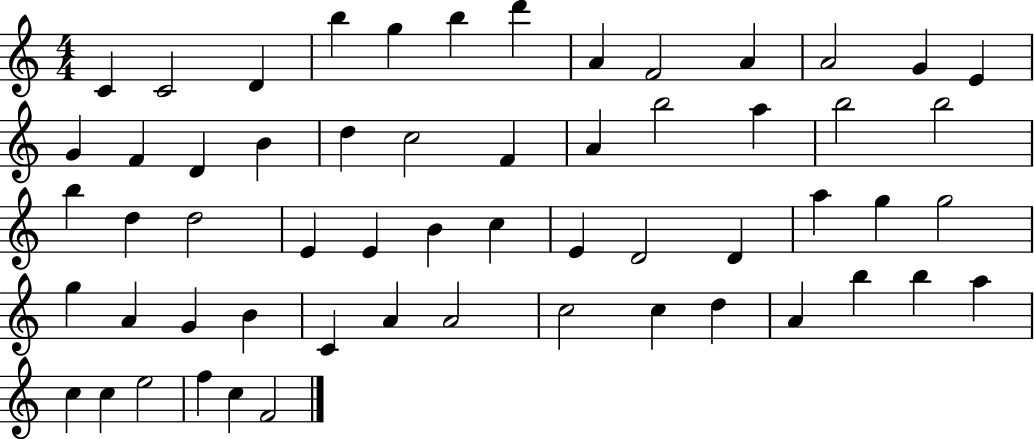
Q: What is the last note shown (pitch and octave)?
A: F4